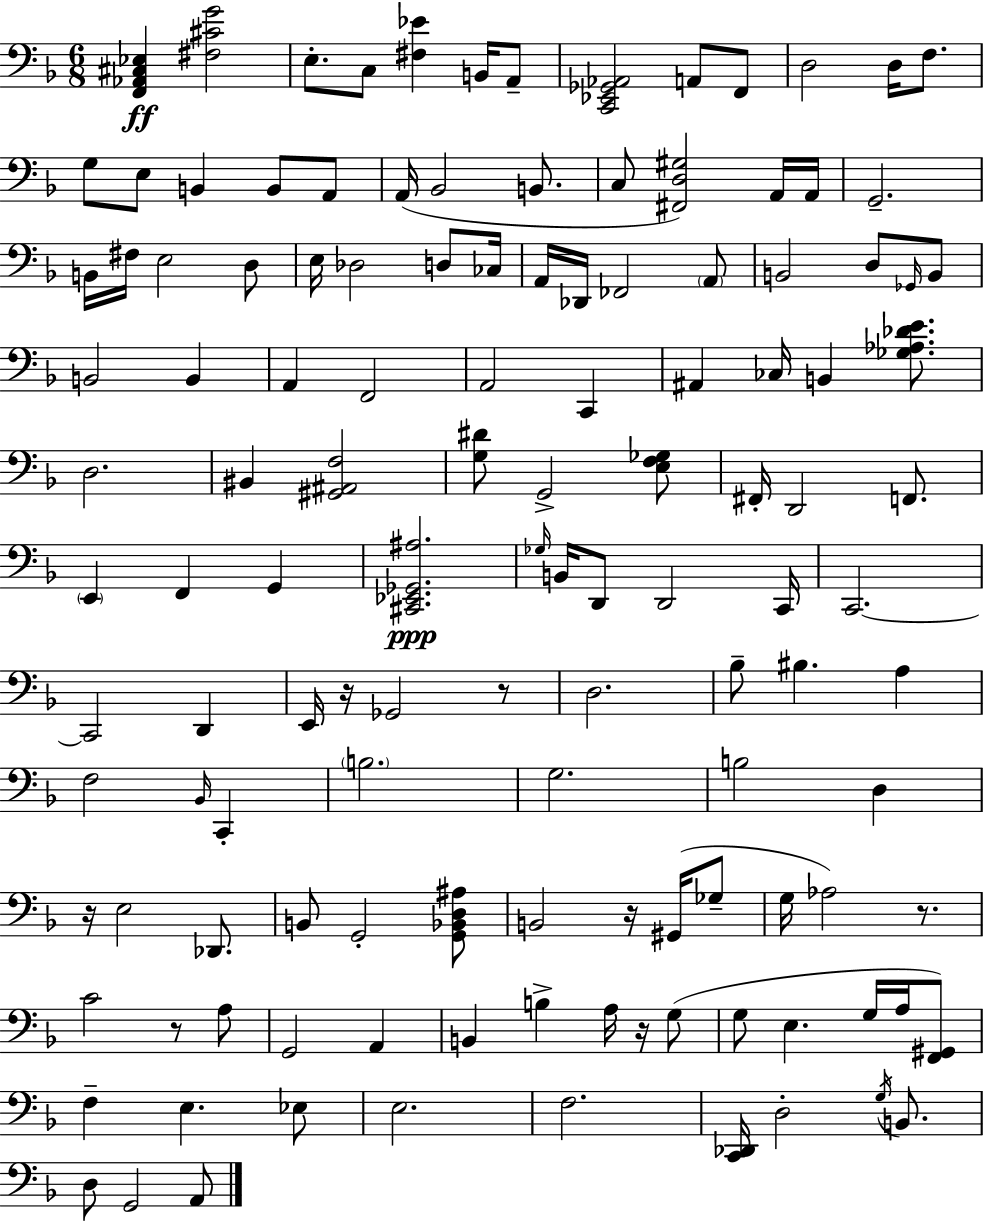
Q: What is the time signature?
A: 6/8